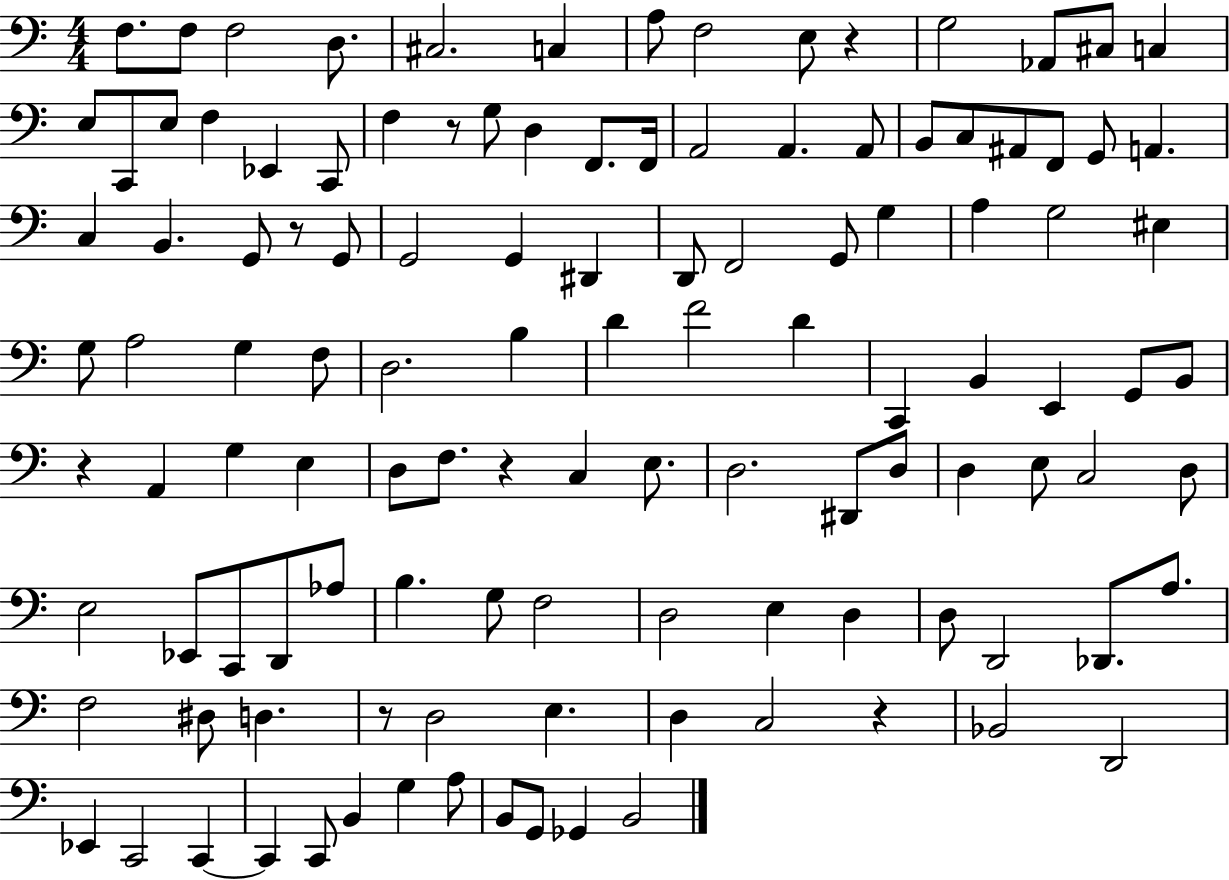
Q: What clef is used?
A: bass